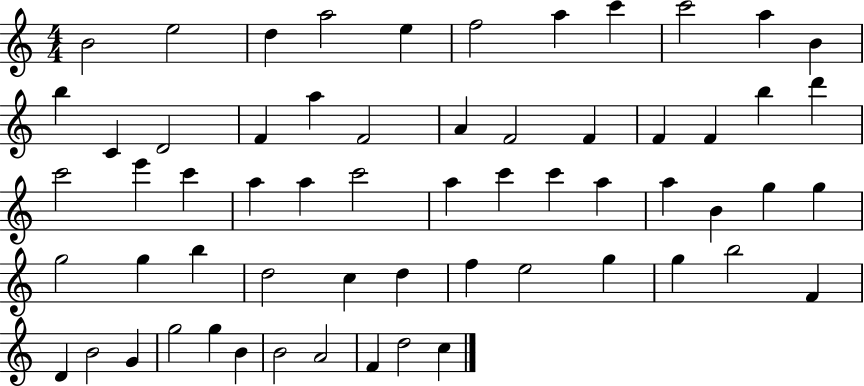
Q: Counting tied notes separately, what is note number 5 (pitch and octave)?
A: E5